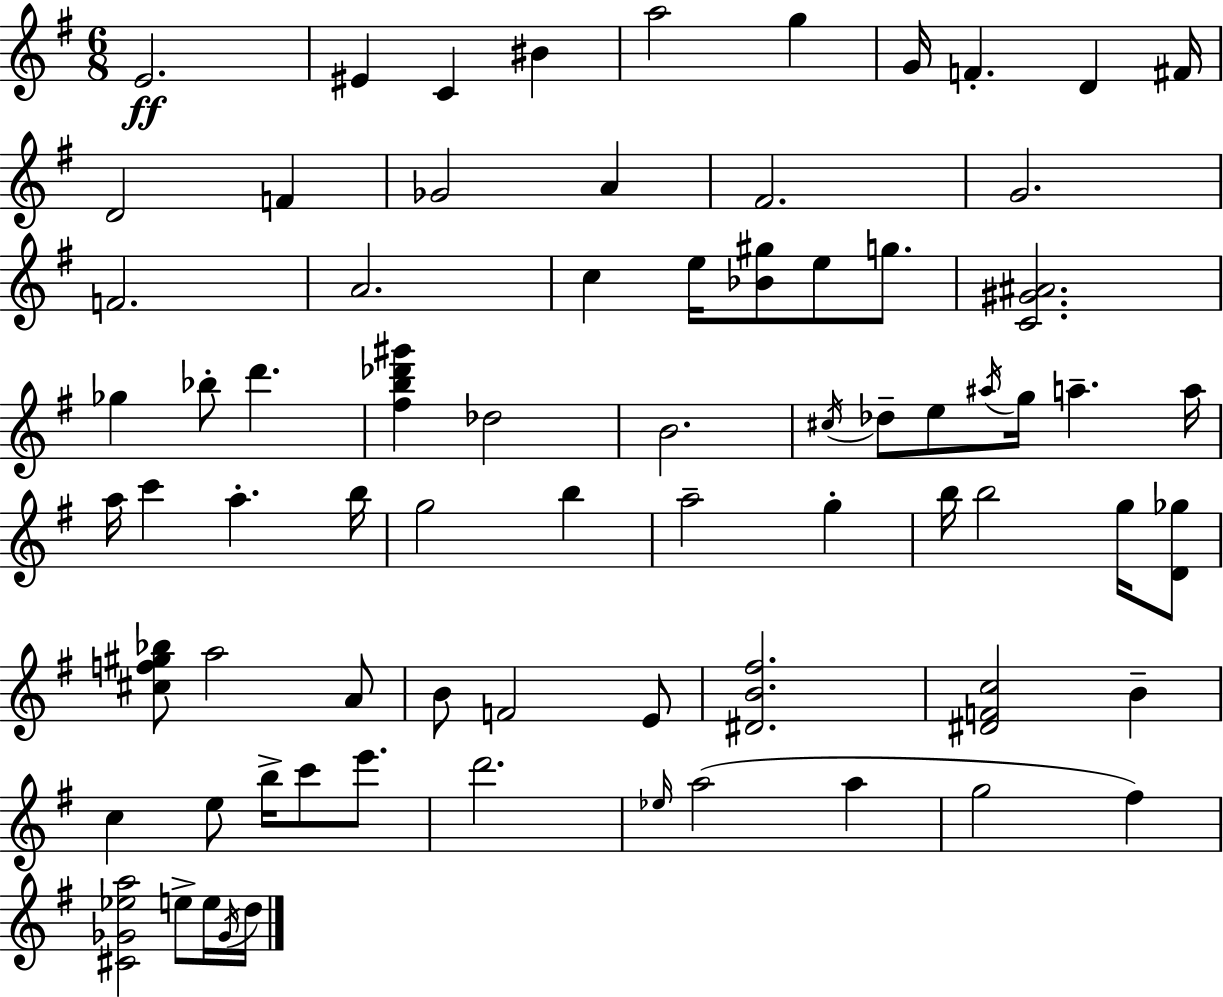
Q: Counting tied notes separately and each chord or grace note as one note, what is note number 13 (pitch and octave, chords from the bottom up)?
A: Gb4